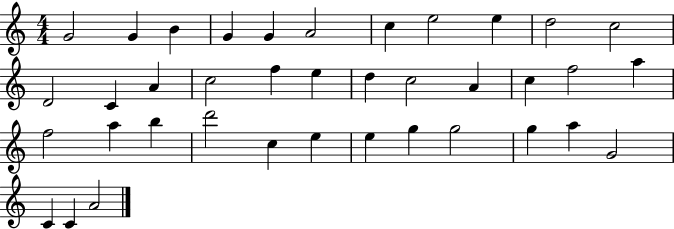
{
  \clef treble
  \numericTimeSignature
  \time 4/4
  \key c \major
  g'2 g'4 b'4 | g'4 g'4 a'2 | c''4 e''2 e''4 | d''2 c''2 | \break d'2 c'4 a'4 | c''2 f''4 e''4 | d''4 c''2 a'4 | c''4 f''2 a''4 | \break f''2 a''4 b''4 | d'''2 c''4 e''4 | e''4 g''4 g''2 | g''4 a''4 g'2 | \break c'4 c'4 a'2 | \bar "|."
}